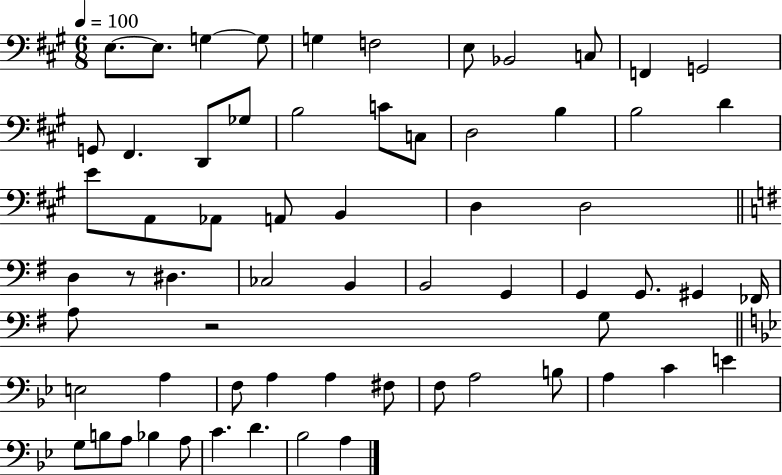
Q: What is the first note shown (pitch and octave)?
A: E3